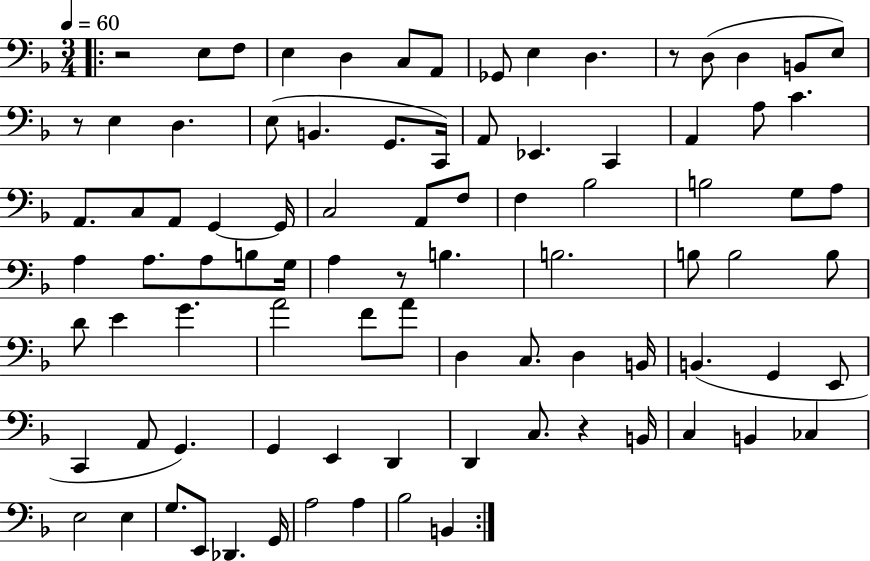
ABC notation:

X:1
T:
M:3/4
L:1/8
Q:1/4=60
K:F clef=bass
|: z4 E, F, | E,2 D,2 C, A,, | _G,, E,2 D,3 | z (D, D,2 =B,, E,) |
z E,2 D,3 | (E, =B,,3 G,,3/2 C,,/2) | A,, _E,,3 C,,2 | A,,2 A, C3 |
A,,3/2 C, A,, G,,2- G,,/2 | C,4 A,, F, | F,2 B,4 | =B,4 G, A, |
A,2 A,3/2 A, =B, G,/2 | A,2 z =B,3 | =B,6 | =B, =B,4 =B, |
D E2 G3 | A4 F A | D,2 C,3/2 D,2 =B,,/2 | (=B,,3 G,,2 E,, |
C,,2 A,, G,,3) | G,,2 E,,2 D,,2 | D,,2 C,3/2 z2 =B,,/2 | C,2 =B,,2 _C,2 |
E,4 E,2 | G,3/2 E,, _D,,3 G,,/2 | A,4 A,2 | B,4 =B,,2 :|